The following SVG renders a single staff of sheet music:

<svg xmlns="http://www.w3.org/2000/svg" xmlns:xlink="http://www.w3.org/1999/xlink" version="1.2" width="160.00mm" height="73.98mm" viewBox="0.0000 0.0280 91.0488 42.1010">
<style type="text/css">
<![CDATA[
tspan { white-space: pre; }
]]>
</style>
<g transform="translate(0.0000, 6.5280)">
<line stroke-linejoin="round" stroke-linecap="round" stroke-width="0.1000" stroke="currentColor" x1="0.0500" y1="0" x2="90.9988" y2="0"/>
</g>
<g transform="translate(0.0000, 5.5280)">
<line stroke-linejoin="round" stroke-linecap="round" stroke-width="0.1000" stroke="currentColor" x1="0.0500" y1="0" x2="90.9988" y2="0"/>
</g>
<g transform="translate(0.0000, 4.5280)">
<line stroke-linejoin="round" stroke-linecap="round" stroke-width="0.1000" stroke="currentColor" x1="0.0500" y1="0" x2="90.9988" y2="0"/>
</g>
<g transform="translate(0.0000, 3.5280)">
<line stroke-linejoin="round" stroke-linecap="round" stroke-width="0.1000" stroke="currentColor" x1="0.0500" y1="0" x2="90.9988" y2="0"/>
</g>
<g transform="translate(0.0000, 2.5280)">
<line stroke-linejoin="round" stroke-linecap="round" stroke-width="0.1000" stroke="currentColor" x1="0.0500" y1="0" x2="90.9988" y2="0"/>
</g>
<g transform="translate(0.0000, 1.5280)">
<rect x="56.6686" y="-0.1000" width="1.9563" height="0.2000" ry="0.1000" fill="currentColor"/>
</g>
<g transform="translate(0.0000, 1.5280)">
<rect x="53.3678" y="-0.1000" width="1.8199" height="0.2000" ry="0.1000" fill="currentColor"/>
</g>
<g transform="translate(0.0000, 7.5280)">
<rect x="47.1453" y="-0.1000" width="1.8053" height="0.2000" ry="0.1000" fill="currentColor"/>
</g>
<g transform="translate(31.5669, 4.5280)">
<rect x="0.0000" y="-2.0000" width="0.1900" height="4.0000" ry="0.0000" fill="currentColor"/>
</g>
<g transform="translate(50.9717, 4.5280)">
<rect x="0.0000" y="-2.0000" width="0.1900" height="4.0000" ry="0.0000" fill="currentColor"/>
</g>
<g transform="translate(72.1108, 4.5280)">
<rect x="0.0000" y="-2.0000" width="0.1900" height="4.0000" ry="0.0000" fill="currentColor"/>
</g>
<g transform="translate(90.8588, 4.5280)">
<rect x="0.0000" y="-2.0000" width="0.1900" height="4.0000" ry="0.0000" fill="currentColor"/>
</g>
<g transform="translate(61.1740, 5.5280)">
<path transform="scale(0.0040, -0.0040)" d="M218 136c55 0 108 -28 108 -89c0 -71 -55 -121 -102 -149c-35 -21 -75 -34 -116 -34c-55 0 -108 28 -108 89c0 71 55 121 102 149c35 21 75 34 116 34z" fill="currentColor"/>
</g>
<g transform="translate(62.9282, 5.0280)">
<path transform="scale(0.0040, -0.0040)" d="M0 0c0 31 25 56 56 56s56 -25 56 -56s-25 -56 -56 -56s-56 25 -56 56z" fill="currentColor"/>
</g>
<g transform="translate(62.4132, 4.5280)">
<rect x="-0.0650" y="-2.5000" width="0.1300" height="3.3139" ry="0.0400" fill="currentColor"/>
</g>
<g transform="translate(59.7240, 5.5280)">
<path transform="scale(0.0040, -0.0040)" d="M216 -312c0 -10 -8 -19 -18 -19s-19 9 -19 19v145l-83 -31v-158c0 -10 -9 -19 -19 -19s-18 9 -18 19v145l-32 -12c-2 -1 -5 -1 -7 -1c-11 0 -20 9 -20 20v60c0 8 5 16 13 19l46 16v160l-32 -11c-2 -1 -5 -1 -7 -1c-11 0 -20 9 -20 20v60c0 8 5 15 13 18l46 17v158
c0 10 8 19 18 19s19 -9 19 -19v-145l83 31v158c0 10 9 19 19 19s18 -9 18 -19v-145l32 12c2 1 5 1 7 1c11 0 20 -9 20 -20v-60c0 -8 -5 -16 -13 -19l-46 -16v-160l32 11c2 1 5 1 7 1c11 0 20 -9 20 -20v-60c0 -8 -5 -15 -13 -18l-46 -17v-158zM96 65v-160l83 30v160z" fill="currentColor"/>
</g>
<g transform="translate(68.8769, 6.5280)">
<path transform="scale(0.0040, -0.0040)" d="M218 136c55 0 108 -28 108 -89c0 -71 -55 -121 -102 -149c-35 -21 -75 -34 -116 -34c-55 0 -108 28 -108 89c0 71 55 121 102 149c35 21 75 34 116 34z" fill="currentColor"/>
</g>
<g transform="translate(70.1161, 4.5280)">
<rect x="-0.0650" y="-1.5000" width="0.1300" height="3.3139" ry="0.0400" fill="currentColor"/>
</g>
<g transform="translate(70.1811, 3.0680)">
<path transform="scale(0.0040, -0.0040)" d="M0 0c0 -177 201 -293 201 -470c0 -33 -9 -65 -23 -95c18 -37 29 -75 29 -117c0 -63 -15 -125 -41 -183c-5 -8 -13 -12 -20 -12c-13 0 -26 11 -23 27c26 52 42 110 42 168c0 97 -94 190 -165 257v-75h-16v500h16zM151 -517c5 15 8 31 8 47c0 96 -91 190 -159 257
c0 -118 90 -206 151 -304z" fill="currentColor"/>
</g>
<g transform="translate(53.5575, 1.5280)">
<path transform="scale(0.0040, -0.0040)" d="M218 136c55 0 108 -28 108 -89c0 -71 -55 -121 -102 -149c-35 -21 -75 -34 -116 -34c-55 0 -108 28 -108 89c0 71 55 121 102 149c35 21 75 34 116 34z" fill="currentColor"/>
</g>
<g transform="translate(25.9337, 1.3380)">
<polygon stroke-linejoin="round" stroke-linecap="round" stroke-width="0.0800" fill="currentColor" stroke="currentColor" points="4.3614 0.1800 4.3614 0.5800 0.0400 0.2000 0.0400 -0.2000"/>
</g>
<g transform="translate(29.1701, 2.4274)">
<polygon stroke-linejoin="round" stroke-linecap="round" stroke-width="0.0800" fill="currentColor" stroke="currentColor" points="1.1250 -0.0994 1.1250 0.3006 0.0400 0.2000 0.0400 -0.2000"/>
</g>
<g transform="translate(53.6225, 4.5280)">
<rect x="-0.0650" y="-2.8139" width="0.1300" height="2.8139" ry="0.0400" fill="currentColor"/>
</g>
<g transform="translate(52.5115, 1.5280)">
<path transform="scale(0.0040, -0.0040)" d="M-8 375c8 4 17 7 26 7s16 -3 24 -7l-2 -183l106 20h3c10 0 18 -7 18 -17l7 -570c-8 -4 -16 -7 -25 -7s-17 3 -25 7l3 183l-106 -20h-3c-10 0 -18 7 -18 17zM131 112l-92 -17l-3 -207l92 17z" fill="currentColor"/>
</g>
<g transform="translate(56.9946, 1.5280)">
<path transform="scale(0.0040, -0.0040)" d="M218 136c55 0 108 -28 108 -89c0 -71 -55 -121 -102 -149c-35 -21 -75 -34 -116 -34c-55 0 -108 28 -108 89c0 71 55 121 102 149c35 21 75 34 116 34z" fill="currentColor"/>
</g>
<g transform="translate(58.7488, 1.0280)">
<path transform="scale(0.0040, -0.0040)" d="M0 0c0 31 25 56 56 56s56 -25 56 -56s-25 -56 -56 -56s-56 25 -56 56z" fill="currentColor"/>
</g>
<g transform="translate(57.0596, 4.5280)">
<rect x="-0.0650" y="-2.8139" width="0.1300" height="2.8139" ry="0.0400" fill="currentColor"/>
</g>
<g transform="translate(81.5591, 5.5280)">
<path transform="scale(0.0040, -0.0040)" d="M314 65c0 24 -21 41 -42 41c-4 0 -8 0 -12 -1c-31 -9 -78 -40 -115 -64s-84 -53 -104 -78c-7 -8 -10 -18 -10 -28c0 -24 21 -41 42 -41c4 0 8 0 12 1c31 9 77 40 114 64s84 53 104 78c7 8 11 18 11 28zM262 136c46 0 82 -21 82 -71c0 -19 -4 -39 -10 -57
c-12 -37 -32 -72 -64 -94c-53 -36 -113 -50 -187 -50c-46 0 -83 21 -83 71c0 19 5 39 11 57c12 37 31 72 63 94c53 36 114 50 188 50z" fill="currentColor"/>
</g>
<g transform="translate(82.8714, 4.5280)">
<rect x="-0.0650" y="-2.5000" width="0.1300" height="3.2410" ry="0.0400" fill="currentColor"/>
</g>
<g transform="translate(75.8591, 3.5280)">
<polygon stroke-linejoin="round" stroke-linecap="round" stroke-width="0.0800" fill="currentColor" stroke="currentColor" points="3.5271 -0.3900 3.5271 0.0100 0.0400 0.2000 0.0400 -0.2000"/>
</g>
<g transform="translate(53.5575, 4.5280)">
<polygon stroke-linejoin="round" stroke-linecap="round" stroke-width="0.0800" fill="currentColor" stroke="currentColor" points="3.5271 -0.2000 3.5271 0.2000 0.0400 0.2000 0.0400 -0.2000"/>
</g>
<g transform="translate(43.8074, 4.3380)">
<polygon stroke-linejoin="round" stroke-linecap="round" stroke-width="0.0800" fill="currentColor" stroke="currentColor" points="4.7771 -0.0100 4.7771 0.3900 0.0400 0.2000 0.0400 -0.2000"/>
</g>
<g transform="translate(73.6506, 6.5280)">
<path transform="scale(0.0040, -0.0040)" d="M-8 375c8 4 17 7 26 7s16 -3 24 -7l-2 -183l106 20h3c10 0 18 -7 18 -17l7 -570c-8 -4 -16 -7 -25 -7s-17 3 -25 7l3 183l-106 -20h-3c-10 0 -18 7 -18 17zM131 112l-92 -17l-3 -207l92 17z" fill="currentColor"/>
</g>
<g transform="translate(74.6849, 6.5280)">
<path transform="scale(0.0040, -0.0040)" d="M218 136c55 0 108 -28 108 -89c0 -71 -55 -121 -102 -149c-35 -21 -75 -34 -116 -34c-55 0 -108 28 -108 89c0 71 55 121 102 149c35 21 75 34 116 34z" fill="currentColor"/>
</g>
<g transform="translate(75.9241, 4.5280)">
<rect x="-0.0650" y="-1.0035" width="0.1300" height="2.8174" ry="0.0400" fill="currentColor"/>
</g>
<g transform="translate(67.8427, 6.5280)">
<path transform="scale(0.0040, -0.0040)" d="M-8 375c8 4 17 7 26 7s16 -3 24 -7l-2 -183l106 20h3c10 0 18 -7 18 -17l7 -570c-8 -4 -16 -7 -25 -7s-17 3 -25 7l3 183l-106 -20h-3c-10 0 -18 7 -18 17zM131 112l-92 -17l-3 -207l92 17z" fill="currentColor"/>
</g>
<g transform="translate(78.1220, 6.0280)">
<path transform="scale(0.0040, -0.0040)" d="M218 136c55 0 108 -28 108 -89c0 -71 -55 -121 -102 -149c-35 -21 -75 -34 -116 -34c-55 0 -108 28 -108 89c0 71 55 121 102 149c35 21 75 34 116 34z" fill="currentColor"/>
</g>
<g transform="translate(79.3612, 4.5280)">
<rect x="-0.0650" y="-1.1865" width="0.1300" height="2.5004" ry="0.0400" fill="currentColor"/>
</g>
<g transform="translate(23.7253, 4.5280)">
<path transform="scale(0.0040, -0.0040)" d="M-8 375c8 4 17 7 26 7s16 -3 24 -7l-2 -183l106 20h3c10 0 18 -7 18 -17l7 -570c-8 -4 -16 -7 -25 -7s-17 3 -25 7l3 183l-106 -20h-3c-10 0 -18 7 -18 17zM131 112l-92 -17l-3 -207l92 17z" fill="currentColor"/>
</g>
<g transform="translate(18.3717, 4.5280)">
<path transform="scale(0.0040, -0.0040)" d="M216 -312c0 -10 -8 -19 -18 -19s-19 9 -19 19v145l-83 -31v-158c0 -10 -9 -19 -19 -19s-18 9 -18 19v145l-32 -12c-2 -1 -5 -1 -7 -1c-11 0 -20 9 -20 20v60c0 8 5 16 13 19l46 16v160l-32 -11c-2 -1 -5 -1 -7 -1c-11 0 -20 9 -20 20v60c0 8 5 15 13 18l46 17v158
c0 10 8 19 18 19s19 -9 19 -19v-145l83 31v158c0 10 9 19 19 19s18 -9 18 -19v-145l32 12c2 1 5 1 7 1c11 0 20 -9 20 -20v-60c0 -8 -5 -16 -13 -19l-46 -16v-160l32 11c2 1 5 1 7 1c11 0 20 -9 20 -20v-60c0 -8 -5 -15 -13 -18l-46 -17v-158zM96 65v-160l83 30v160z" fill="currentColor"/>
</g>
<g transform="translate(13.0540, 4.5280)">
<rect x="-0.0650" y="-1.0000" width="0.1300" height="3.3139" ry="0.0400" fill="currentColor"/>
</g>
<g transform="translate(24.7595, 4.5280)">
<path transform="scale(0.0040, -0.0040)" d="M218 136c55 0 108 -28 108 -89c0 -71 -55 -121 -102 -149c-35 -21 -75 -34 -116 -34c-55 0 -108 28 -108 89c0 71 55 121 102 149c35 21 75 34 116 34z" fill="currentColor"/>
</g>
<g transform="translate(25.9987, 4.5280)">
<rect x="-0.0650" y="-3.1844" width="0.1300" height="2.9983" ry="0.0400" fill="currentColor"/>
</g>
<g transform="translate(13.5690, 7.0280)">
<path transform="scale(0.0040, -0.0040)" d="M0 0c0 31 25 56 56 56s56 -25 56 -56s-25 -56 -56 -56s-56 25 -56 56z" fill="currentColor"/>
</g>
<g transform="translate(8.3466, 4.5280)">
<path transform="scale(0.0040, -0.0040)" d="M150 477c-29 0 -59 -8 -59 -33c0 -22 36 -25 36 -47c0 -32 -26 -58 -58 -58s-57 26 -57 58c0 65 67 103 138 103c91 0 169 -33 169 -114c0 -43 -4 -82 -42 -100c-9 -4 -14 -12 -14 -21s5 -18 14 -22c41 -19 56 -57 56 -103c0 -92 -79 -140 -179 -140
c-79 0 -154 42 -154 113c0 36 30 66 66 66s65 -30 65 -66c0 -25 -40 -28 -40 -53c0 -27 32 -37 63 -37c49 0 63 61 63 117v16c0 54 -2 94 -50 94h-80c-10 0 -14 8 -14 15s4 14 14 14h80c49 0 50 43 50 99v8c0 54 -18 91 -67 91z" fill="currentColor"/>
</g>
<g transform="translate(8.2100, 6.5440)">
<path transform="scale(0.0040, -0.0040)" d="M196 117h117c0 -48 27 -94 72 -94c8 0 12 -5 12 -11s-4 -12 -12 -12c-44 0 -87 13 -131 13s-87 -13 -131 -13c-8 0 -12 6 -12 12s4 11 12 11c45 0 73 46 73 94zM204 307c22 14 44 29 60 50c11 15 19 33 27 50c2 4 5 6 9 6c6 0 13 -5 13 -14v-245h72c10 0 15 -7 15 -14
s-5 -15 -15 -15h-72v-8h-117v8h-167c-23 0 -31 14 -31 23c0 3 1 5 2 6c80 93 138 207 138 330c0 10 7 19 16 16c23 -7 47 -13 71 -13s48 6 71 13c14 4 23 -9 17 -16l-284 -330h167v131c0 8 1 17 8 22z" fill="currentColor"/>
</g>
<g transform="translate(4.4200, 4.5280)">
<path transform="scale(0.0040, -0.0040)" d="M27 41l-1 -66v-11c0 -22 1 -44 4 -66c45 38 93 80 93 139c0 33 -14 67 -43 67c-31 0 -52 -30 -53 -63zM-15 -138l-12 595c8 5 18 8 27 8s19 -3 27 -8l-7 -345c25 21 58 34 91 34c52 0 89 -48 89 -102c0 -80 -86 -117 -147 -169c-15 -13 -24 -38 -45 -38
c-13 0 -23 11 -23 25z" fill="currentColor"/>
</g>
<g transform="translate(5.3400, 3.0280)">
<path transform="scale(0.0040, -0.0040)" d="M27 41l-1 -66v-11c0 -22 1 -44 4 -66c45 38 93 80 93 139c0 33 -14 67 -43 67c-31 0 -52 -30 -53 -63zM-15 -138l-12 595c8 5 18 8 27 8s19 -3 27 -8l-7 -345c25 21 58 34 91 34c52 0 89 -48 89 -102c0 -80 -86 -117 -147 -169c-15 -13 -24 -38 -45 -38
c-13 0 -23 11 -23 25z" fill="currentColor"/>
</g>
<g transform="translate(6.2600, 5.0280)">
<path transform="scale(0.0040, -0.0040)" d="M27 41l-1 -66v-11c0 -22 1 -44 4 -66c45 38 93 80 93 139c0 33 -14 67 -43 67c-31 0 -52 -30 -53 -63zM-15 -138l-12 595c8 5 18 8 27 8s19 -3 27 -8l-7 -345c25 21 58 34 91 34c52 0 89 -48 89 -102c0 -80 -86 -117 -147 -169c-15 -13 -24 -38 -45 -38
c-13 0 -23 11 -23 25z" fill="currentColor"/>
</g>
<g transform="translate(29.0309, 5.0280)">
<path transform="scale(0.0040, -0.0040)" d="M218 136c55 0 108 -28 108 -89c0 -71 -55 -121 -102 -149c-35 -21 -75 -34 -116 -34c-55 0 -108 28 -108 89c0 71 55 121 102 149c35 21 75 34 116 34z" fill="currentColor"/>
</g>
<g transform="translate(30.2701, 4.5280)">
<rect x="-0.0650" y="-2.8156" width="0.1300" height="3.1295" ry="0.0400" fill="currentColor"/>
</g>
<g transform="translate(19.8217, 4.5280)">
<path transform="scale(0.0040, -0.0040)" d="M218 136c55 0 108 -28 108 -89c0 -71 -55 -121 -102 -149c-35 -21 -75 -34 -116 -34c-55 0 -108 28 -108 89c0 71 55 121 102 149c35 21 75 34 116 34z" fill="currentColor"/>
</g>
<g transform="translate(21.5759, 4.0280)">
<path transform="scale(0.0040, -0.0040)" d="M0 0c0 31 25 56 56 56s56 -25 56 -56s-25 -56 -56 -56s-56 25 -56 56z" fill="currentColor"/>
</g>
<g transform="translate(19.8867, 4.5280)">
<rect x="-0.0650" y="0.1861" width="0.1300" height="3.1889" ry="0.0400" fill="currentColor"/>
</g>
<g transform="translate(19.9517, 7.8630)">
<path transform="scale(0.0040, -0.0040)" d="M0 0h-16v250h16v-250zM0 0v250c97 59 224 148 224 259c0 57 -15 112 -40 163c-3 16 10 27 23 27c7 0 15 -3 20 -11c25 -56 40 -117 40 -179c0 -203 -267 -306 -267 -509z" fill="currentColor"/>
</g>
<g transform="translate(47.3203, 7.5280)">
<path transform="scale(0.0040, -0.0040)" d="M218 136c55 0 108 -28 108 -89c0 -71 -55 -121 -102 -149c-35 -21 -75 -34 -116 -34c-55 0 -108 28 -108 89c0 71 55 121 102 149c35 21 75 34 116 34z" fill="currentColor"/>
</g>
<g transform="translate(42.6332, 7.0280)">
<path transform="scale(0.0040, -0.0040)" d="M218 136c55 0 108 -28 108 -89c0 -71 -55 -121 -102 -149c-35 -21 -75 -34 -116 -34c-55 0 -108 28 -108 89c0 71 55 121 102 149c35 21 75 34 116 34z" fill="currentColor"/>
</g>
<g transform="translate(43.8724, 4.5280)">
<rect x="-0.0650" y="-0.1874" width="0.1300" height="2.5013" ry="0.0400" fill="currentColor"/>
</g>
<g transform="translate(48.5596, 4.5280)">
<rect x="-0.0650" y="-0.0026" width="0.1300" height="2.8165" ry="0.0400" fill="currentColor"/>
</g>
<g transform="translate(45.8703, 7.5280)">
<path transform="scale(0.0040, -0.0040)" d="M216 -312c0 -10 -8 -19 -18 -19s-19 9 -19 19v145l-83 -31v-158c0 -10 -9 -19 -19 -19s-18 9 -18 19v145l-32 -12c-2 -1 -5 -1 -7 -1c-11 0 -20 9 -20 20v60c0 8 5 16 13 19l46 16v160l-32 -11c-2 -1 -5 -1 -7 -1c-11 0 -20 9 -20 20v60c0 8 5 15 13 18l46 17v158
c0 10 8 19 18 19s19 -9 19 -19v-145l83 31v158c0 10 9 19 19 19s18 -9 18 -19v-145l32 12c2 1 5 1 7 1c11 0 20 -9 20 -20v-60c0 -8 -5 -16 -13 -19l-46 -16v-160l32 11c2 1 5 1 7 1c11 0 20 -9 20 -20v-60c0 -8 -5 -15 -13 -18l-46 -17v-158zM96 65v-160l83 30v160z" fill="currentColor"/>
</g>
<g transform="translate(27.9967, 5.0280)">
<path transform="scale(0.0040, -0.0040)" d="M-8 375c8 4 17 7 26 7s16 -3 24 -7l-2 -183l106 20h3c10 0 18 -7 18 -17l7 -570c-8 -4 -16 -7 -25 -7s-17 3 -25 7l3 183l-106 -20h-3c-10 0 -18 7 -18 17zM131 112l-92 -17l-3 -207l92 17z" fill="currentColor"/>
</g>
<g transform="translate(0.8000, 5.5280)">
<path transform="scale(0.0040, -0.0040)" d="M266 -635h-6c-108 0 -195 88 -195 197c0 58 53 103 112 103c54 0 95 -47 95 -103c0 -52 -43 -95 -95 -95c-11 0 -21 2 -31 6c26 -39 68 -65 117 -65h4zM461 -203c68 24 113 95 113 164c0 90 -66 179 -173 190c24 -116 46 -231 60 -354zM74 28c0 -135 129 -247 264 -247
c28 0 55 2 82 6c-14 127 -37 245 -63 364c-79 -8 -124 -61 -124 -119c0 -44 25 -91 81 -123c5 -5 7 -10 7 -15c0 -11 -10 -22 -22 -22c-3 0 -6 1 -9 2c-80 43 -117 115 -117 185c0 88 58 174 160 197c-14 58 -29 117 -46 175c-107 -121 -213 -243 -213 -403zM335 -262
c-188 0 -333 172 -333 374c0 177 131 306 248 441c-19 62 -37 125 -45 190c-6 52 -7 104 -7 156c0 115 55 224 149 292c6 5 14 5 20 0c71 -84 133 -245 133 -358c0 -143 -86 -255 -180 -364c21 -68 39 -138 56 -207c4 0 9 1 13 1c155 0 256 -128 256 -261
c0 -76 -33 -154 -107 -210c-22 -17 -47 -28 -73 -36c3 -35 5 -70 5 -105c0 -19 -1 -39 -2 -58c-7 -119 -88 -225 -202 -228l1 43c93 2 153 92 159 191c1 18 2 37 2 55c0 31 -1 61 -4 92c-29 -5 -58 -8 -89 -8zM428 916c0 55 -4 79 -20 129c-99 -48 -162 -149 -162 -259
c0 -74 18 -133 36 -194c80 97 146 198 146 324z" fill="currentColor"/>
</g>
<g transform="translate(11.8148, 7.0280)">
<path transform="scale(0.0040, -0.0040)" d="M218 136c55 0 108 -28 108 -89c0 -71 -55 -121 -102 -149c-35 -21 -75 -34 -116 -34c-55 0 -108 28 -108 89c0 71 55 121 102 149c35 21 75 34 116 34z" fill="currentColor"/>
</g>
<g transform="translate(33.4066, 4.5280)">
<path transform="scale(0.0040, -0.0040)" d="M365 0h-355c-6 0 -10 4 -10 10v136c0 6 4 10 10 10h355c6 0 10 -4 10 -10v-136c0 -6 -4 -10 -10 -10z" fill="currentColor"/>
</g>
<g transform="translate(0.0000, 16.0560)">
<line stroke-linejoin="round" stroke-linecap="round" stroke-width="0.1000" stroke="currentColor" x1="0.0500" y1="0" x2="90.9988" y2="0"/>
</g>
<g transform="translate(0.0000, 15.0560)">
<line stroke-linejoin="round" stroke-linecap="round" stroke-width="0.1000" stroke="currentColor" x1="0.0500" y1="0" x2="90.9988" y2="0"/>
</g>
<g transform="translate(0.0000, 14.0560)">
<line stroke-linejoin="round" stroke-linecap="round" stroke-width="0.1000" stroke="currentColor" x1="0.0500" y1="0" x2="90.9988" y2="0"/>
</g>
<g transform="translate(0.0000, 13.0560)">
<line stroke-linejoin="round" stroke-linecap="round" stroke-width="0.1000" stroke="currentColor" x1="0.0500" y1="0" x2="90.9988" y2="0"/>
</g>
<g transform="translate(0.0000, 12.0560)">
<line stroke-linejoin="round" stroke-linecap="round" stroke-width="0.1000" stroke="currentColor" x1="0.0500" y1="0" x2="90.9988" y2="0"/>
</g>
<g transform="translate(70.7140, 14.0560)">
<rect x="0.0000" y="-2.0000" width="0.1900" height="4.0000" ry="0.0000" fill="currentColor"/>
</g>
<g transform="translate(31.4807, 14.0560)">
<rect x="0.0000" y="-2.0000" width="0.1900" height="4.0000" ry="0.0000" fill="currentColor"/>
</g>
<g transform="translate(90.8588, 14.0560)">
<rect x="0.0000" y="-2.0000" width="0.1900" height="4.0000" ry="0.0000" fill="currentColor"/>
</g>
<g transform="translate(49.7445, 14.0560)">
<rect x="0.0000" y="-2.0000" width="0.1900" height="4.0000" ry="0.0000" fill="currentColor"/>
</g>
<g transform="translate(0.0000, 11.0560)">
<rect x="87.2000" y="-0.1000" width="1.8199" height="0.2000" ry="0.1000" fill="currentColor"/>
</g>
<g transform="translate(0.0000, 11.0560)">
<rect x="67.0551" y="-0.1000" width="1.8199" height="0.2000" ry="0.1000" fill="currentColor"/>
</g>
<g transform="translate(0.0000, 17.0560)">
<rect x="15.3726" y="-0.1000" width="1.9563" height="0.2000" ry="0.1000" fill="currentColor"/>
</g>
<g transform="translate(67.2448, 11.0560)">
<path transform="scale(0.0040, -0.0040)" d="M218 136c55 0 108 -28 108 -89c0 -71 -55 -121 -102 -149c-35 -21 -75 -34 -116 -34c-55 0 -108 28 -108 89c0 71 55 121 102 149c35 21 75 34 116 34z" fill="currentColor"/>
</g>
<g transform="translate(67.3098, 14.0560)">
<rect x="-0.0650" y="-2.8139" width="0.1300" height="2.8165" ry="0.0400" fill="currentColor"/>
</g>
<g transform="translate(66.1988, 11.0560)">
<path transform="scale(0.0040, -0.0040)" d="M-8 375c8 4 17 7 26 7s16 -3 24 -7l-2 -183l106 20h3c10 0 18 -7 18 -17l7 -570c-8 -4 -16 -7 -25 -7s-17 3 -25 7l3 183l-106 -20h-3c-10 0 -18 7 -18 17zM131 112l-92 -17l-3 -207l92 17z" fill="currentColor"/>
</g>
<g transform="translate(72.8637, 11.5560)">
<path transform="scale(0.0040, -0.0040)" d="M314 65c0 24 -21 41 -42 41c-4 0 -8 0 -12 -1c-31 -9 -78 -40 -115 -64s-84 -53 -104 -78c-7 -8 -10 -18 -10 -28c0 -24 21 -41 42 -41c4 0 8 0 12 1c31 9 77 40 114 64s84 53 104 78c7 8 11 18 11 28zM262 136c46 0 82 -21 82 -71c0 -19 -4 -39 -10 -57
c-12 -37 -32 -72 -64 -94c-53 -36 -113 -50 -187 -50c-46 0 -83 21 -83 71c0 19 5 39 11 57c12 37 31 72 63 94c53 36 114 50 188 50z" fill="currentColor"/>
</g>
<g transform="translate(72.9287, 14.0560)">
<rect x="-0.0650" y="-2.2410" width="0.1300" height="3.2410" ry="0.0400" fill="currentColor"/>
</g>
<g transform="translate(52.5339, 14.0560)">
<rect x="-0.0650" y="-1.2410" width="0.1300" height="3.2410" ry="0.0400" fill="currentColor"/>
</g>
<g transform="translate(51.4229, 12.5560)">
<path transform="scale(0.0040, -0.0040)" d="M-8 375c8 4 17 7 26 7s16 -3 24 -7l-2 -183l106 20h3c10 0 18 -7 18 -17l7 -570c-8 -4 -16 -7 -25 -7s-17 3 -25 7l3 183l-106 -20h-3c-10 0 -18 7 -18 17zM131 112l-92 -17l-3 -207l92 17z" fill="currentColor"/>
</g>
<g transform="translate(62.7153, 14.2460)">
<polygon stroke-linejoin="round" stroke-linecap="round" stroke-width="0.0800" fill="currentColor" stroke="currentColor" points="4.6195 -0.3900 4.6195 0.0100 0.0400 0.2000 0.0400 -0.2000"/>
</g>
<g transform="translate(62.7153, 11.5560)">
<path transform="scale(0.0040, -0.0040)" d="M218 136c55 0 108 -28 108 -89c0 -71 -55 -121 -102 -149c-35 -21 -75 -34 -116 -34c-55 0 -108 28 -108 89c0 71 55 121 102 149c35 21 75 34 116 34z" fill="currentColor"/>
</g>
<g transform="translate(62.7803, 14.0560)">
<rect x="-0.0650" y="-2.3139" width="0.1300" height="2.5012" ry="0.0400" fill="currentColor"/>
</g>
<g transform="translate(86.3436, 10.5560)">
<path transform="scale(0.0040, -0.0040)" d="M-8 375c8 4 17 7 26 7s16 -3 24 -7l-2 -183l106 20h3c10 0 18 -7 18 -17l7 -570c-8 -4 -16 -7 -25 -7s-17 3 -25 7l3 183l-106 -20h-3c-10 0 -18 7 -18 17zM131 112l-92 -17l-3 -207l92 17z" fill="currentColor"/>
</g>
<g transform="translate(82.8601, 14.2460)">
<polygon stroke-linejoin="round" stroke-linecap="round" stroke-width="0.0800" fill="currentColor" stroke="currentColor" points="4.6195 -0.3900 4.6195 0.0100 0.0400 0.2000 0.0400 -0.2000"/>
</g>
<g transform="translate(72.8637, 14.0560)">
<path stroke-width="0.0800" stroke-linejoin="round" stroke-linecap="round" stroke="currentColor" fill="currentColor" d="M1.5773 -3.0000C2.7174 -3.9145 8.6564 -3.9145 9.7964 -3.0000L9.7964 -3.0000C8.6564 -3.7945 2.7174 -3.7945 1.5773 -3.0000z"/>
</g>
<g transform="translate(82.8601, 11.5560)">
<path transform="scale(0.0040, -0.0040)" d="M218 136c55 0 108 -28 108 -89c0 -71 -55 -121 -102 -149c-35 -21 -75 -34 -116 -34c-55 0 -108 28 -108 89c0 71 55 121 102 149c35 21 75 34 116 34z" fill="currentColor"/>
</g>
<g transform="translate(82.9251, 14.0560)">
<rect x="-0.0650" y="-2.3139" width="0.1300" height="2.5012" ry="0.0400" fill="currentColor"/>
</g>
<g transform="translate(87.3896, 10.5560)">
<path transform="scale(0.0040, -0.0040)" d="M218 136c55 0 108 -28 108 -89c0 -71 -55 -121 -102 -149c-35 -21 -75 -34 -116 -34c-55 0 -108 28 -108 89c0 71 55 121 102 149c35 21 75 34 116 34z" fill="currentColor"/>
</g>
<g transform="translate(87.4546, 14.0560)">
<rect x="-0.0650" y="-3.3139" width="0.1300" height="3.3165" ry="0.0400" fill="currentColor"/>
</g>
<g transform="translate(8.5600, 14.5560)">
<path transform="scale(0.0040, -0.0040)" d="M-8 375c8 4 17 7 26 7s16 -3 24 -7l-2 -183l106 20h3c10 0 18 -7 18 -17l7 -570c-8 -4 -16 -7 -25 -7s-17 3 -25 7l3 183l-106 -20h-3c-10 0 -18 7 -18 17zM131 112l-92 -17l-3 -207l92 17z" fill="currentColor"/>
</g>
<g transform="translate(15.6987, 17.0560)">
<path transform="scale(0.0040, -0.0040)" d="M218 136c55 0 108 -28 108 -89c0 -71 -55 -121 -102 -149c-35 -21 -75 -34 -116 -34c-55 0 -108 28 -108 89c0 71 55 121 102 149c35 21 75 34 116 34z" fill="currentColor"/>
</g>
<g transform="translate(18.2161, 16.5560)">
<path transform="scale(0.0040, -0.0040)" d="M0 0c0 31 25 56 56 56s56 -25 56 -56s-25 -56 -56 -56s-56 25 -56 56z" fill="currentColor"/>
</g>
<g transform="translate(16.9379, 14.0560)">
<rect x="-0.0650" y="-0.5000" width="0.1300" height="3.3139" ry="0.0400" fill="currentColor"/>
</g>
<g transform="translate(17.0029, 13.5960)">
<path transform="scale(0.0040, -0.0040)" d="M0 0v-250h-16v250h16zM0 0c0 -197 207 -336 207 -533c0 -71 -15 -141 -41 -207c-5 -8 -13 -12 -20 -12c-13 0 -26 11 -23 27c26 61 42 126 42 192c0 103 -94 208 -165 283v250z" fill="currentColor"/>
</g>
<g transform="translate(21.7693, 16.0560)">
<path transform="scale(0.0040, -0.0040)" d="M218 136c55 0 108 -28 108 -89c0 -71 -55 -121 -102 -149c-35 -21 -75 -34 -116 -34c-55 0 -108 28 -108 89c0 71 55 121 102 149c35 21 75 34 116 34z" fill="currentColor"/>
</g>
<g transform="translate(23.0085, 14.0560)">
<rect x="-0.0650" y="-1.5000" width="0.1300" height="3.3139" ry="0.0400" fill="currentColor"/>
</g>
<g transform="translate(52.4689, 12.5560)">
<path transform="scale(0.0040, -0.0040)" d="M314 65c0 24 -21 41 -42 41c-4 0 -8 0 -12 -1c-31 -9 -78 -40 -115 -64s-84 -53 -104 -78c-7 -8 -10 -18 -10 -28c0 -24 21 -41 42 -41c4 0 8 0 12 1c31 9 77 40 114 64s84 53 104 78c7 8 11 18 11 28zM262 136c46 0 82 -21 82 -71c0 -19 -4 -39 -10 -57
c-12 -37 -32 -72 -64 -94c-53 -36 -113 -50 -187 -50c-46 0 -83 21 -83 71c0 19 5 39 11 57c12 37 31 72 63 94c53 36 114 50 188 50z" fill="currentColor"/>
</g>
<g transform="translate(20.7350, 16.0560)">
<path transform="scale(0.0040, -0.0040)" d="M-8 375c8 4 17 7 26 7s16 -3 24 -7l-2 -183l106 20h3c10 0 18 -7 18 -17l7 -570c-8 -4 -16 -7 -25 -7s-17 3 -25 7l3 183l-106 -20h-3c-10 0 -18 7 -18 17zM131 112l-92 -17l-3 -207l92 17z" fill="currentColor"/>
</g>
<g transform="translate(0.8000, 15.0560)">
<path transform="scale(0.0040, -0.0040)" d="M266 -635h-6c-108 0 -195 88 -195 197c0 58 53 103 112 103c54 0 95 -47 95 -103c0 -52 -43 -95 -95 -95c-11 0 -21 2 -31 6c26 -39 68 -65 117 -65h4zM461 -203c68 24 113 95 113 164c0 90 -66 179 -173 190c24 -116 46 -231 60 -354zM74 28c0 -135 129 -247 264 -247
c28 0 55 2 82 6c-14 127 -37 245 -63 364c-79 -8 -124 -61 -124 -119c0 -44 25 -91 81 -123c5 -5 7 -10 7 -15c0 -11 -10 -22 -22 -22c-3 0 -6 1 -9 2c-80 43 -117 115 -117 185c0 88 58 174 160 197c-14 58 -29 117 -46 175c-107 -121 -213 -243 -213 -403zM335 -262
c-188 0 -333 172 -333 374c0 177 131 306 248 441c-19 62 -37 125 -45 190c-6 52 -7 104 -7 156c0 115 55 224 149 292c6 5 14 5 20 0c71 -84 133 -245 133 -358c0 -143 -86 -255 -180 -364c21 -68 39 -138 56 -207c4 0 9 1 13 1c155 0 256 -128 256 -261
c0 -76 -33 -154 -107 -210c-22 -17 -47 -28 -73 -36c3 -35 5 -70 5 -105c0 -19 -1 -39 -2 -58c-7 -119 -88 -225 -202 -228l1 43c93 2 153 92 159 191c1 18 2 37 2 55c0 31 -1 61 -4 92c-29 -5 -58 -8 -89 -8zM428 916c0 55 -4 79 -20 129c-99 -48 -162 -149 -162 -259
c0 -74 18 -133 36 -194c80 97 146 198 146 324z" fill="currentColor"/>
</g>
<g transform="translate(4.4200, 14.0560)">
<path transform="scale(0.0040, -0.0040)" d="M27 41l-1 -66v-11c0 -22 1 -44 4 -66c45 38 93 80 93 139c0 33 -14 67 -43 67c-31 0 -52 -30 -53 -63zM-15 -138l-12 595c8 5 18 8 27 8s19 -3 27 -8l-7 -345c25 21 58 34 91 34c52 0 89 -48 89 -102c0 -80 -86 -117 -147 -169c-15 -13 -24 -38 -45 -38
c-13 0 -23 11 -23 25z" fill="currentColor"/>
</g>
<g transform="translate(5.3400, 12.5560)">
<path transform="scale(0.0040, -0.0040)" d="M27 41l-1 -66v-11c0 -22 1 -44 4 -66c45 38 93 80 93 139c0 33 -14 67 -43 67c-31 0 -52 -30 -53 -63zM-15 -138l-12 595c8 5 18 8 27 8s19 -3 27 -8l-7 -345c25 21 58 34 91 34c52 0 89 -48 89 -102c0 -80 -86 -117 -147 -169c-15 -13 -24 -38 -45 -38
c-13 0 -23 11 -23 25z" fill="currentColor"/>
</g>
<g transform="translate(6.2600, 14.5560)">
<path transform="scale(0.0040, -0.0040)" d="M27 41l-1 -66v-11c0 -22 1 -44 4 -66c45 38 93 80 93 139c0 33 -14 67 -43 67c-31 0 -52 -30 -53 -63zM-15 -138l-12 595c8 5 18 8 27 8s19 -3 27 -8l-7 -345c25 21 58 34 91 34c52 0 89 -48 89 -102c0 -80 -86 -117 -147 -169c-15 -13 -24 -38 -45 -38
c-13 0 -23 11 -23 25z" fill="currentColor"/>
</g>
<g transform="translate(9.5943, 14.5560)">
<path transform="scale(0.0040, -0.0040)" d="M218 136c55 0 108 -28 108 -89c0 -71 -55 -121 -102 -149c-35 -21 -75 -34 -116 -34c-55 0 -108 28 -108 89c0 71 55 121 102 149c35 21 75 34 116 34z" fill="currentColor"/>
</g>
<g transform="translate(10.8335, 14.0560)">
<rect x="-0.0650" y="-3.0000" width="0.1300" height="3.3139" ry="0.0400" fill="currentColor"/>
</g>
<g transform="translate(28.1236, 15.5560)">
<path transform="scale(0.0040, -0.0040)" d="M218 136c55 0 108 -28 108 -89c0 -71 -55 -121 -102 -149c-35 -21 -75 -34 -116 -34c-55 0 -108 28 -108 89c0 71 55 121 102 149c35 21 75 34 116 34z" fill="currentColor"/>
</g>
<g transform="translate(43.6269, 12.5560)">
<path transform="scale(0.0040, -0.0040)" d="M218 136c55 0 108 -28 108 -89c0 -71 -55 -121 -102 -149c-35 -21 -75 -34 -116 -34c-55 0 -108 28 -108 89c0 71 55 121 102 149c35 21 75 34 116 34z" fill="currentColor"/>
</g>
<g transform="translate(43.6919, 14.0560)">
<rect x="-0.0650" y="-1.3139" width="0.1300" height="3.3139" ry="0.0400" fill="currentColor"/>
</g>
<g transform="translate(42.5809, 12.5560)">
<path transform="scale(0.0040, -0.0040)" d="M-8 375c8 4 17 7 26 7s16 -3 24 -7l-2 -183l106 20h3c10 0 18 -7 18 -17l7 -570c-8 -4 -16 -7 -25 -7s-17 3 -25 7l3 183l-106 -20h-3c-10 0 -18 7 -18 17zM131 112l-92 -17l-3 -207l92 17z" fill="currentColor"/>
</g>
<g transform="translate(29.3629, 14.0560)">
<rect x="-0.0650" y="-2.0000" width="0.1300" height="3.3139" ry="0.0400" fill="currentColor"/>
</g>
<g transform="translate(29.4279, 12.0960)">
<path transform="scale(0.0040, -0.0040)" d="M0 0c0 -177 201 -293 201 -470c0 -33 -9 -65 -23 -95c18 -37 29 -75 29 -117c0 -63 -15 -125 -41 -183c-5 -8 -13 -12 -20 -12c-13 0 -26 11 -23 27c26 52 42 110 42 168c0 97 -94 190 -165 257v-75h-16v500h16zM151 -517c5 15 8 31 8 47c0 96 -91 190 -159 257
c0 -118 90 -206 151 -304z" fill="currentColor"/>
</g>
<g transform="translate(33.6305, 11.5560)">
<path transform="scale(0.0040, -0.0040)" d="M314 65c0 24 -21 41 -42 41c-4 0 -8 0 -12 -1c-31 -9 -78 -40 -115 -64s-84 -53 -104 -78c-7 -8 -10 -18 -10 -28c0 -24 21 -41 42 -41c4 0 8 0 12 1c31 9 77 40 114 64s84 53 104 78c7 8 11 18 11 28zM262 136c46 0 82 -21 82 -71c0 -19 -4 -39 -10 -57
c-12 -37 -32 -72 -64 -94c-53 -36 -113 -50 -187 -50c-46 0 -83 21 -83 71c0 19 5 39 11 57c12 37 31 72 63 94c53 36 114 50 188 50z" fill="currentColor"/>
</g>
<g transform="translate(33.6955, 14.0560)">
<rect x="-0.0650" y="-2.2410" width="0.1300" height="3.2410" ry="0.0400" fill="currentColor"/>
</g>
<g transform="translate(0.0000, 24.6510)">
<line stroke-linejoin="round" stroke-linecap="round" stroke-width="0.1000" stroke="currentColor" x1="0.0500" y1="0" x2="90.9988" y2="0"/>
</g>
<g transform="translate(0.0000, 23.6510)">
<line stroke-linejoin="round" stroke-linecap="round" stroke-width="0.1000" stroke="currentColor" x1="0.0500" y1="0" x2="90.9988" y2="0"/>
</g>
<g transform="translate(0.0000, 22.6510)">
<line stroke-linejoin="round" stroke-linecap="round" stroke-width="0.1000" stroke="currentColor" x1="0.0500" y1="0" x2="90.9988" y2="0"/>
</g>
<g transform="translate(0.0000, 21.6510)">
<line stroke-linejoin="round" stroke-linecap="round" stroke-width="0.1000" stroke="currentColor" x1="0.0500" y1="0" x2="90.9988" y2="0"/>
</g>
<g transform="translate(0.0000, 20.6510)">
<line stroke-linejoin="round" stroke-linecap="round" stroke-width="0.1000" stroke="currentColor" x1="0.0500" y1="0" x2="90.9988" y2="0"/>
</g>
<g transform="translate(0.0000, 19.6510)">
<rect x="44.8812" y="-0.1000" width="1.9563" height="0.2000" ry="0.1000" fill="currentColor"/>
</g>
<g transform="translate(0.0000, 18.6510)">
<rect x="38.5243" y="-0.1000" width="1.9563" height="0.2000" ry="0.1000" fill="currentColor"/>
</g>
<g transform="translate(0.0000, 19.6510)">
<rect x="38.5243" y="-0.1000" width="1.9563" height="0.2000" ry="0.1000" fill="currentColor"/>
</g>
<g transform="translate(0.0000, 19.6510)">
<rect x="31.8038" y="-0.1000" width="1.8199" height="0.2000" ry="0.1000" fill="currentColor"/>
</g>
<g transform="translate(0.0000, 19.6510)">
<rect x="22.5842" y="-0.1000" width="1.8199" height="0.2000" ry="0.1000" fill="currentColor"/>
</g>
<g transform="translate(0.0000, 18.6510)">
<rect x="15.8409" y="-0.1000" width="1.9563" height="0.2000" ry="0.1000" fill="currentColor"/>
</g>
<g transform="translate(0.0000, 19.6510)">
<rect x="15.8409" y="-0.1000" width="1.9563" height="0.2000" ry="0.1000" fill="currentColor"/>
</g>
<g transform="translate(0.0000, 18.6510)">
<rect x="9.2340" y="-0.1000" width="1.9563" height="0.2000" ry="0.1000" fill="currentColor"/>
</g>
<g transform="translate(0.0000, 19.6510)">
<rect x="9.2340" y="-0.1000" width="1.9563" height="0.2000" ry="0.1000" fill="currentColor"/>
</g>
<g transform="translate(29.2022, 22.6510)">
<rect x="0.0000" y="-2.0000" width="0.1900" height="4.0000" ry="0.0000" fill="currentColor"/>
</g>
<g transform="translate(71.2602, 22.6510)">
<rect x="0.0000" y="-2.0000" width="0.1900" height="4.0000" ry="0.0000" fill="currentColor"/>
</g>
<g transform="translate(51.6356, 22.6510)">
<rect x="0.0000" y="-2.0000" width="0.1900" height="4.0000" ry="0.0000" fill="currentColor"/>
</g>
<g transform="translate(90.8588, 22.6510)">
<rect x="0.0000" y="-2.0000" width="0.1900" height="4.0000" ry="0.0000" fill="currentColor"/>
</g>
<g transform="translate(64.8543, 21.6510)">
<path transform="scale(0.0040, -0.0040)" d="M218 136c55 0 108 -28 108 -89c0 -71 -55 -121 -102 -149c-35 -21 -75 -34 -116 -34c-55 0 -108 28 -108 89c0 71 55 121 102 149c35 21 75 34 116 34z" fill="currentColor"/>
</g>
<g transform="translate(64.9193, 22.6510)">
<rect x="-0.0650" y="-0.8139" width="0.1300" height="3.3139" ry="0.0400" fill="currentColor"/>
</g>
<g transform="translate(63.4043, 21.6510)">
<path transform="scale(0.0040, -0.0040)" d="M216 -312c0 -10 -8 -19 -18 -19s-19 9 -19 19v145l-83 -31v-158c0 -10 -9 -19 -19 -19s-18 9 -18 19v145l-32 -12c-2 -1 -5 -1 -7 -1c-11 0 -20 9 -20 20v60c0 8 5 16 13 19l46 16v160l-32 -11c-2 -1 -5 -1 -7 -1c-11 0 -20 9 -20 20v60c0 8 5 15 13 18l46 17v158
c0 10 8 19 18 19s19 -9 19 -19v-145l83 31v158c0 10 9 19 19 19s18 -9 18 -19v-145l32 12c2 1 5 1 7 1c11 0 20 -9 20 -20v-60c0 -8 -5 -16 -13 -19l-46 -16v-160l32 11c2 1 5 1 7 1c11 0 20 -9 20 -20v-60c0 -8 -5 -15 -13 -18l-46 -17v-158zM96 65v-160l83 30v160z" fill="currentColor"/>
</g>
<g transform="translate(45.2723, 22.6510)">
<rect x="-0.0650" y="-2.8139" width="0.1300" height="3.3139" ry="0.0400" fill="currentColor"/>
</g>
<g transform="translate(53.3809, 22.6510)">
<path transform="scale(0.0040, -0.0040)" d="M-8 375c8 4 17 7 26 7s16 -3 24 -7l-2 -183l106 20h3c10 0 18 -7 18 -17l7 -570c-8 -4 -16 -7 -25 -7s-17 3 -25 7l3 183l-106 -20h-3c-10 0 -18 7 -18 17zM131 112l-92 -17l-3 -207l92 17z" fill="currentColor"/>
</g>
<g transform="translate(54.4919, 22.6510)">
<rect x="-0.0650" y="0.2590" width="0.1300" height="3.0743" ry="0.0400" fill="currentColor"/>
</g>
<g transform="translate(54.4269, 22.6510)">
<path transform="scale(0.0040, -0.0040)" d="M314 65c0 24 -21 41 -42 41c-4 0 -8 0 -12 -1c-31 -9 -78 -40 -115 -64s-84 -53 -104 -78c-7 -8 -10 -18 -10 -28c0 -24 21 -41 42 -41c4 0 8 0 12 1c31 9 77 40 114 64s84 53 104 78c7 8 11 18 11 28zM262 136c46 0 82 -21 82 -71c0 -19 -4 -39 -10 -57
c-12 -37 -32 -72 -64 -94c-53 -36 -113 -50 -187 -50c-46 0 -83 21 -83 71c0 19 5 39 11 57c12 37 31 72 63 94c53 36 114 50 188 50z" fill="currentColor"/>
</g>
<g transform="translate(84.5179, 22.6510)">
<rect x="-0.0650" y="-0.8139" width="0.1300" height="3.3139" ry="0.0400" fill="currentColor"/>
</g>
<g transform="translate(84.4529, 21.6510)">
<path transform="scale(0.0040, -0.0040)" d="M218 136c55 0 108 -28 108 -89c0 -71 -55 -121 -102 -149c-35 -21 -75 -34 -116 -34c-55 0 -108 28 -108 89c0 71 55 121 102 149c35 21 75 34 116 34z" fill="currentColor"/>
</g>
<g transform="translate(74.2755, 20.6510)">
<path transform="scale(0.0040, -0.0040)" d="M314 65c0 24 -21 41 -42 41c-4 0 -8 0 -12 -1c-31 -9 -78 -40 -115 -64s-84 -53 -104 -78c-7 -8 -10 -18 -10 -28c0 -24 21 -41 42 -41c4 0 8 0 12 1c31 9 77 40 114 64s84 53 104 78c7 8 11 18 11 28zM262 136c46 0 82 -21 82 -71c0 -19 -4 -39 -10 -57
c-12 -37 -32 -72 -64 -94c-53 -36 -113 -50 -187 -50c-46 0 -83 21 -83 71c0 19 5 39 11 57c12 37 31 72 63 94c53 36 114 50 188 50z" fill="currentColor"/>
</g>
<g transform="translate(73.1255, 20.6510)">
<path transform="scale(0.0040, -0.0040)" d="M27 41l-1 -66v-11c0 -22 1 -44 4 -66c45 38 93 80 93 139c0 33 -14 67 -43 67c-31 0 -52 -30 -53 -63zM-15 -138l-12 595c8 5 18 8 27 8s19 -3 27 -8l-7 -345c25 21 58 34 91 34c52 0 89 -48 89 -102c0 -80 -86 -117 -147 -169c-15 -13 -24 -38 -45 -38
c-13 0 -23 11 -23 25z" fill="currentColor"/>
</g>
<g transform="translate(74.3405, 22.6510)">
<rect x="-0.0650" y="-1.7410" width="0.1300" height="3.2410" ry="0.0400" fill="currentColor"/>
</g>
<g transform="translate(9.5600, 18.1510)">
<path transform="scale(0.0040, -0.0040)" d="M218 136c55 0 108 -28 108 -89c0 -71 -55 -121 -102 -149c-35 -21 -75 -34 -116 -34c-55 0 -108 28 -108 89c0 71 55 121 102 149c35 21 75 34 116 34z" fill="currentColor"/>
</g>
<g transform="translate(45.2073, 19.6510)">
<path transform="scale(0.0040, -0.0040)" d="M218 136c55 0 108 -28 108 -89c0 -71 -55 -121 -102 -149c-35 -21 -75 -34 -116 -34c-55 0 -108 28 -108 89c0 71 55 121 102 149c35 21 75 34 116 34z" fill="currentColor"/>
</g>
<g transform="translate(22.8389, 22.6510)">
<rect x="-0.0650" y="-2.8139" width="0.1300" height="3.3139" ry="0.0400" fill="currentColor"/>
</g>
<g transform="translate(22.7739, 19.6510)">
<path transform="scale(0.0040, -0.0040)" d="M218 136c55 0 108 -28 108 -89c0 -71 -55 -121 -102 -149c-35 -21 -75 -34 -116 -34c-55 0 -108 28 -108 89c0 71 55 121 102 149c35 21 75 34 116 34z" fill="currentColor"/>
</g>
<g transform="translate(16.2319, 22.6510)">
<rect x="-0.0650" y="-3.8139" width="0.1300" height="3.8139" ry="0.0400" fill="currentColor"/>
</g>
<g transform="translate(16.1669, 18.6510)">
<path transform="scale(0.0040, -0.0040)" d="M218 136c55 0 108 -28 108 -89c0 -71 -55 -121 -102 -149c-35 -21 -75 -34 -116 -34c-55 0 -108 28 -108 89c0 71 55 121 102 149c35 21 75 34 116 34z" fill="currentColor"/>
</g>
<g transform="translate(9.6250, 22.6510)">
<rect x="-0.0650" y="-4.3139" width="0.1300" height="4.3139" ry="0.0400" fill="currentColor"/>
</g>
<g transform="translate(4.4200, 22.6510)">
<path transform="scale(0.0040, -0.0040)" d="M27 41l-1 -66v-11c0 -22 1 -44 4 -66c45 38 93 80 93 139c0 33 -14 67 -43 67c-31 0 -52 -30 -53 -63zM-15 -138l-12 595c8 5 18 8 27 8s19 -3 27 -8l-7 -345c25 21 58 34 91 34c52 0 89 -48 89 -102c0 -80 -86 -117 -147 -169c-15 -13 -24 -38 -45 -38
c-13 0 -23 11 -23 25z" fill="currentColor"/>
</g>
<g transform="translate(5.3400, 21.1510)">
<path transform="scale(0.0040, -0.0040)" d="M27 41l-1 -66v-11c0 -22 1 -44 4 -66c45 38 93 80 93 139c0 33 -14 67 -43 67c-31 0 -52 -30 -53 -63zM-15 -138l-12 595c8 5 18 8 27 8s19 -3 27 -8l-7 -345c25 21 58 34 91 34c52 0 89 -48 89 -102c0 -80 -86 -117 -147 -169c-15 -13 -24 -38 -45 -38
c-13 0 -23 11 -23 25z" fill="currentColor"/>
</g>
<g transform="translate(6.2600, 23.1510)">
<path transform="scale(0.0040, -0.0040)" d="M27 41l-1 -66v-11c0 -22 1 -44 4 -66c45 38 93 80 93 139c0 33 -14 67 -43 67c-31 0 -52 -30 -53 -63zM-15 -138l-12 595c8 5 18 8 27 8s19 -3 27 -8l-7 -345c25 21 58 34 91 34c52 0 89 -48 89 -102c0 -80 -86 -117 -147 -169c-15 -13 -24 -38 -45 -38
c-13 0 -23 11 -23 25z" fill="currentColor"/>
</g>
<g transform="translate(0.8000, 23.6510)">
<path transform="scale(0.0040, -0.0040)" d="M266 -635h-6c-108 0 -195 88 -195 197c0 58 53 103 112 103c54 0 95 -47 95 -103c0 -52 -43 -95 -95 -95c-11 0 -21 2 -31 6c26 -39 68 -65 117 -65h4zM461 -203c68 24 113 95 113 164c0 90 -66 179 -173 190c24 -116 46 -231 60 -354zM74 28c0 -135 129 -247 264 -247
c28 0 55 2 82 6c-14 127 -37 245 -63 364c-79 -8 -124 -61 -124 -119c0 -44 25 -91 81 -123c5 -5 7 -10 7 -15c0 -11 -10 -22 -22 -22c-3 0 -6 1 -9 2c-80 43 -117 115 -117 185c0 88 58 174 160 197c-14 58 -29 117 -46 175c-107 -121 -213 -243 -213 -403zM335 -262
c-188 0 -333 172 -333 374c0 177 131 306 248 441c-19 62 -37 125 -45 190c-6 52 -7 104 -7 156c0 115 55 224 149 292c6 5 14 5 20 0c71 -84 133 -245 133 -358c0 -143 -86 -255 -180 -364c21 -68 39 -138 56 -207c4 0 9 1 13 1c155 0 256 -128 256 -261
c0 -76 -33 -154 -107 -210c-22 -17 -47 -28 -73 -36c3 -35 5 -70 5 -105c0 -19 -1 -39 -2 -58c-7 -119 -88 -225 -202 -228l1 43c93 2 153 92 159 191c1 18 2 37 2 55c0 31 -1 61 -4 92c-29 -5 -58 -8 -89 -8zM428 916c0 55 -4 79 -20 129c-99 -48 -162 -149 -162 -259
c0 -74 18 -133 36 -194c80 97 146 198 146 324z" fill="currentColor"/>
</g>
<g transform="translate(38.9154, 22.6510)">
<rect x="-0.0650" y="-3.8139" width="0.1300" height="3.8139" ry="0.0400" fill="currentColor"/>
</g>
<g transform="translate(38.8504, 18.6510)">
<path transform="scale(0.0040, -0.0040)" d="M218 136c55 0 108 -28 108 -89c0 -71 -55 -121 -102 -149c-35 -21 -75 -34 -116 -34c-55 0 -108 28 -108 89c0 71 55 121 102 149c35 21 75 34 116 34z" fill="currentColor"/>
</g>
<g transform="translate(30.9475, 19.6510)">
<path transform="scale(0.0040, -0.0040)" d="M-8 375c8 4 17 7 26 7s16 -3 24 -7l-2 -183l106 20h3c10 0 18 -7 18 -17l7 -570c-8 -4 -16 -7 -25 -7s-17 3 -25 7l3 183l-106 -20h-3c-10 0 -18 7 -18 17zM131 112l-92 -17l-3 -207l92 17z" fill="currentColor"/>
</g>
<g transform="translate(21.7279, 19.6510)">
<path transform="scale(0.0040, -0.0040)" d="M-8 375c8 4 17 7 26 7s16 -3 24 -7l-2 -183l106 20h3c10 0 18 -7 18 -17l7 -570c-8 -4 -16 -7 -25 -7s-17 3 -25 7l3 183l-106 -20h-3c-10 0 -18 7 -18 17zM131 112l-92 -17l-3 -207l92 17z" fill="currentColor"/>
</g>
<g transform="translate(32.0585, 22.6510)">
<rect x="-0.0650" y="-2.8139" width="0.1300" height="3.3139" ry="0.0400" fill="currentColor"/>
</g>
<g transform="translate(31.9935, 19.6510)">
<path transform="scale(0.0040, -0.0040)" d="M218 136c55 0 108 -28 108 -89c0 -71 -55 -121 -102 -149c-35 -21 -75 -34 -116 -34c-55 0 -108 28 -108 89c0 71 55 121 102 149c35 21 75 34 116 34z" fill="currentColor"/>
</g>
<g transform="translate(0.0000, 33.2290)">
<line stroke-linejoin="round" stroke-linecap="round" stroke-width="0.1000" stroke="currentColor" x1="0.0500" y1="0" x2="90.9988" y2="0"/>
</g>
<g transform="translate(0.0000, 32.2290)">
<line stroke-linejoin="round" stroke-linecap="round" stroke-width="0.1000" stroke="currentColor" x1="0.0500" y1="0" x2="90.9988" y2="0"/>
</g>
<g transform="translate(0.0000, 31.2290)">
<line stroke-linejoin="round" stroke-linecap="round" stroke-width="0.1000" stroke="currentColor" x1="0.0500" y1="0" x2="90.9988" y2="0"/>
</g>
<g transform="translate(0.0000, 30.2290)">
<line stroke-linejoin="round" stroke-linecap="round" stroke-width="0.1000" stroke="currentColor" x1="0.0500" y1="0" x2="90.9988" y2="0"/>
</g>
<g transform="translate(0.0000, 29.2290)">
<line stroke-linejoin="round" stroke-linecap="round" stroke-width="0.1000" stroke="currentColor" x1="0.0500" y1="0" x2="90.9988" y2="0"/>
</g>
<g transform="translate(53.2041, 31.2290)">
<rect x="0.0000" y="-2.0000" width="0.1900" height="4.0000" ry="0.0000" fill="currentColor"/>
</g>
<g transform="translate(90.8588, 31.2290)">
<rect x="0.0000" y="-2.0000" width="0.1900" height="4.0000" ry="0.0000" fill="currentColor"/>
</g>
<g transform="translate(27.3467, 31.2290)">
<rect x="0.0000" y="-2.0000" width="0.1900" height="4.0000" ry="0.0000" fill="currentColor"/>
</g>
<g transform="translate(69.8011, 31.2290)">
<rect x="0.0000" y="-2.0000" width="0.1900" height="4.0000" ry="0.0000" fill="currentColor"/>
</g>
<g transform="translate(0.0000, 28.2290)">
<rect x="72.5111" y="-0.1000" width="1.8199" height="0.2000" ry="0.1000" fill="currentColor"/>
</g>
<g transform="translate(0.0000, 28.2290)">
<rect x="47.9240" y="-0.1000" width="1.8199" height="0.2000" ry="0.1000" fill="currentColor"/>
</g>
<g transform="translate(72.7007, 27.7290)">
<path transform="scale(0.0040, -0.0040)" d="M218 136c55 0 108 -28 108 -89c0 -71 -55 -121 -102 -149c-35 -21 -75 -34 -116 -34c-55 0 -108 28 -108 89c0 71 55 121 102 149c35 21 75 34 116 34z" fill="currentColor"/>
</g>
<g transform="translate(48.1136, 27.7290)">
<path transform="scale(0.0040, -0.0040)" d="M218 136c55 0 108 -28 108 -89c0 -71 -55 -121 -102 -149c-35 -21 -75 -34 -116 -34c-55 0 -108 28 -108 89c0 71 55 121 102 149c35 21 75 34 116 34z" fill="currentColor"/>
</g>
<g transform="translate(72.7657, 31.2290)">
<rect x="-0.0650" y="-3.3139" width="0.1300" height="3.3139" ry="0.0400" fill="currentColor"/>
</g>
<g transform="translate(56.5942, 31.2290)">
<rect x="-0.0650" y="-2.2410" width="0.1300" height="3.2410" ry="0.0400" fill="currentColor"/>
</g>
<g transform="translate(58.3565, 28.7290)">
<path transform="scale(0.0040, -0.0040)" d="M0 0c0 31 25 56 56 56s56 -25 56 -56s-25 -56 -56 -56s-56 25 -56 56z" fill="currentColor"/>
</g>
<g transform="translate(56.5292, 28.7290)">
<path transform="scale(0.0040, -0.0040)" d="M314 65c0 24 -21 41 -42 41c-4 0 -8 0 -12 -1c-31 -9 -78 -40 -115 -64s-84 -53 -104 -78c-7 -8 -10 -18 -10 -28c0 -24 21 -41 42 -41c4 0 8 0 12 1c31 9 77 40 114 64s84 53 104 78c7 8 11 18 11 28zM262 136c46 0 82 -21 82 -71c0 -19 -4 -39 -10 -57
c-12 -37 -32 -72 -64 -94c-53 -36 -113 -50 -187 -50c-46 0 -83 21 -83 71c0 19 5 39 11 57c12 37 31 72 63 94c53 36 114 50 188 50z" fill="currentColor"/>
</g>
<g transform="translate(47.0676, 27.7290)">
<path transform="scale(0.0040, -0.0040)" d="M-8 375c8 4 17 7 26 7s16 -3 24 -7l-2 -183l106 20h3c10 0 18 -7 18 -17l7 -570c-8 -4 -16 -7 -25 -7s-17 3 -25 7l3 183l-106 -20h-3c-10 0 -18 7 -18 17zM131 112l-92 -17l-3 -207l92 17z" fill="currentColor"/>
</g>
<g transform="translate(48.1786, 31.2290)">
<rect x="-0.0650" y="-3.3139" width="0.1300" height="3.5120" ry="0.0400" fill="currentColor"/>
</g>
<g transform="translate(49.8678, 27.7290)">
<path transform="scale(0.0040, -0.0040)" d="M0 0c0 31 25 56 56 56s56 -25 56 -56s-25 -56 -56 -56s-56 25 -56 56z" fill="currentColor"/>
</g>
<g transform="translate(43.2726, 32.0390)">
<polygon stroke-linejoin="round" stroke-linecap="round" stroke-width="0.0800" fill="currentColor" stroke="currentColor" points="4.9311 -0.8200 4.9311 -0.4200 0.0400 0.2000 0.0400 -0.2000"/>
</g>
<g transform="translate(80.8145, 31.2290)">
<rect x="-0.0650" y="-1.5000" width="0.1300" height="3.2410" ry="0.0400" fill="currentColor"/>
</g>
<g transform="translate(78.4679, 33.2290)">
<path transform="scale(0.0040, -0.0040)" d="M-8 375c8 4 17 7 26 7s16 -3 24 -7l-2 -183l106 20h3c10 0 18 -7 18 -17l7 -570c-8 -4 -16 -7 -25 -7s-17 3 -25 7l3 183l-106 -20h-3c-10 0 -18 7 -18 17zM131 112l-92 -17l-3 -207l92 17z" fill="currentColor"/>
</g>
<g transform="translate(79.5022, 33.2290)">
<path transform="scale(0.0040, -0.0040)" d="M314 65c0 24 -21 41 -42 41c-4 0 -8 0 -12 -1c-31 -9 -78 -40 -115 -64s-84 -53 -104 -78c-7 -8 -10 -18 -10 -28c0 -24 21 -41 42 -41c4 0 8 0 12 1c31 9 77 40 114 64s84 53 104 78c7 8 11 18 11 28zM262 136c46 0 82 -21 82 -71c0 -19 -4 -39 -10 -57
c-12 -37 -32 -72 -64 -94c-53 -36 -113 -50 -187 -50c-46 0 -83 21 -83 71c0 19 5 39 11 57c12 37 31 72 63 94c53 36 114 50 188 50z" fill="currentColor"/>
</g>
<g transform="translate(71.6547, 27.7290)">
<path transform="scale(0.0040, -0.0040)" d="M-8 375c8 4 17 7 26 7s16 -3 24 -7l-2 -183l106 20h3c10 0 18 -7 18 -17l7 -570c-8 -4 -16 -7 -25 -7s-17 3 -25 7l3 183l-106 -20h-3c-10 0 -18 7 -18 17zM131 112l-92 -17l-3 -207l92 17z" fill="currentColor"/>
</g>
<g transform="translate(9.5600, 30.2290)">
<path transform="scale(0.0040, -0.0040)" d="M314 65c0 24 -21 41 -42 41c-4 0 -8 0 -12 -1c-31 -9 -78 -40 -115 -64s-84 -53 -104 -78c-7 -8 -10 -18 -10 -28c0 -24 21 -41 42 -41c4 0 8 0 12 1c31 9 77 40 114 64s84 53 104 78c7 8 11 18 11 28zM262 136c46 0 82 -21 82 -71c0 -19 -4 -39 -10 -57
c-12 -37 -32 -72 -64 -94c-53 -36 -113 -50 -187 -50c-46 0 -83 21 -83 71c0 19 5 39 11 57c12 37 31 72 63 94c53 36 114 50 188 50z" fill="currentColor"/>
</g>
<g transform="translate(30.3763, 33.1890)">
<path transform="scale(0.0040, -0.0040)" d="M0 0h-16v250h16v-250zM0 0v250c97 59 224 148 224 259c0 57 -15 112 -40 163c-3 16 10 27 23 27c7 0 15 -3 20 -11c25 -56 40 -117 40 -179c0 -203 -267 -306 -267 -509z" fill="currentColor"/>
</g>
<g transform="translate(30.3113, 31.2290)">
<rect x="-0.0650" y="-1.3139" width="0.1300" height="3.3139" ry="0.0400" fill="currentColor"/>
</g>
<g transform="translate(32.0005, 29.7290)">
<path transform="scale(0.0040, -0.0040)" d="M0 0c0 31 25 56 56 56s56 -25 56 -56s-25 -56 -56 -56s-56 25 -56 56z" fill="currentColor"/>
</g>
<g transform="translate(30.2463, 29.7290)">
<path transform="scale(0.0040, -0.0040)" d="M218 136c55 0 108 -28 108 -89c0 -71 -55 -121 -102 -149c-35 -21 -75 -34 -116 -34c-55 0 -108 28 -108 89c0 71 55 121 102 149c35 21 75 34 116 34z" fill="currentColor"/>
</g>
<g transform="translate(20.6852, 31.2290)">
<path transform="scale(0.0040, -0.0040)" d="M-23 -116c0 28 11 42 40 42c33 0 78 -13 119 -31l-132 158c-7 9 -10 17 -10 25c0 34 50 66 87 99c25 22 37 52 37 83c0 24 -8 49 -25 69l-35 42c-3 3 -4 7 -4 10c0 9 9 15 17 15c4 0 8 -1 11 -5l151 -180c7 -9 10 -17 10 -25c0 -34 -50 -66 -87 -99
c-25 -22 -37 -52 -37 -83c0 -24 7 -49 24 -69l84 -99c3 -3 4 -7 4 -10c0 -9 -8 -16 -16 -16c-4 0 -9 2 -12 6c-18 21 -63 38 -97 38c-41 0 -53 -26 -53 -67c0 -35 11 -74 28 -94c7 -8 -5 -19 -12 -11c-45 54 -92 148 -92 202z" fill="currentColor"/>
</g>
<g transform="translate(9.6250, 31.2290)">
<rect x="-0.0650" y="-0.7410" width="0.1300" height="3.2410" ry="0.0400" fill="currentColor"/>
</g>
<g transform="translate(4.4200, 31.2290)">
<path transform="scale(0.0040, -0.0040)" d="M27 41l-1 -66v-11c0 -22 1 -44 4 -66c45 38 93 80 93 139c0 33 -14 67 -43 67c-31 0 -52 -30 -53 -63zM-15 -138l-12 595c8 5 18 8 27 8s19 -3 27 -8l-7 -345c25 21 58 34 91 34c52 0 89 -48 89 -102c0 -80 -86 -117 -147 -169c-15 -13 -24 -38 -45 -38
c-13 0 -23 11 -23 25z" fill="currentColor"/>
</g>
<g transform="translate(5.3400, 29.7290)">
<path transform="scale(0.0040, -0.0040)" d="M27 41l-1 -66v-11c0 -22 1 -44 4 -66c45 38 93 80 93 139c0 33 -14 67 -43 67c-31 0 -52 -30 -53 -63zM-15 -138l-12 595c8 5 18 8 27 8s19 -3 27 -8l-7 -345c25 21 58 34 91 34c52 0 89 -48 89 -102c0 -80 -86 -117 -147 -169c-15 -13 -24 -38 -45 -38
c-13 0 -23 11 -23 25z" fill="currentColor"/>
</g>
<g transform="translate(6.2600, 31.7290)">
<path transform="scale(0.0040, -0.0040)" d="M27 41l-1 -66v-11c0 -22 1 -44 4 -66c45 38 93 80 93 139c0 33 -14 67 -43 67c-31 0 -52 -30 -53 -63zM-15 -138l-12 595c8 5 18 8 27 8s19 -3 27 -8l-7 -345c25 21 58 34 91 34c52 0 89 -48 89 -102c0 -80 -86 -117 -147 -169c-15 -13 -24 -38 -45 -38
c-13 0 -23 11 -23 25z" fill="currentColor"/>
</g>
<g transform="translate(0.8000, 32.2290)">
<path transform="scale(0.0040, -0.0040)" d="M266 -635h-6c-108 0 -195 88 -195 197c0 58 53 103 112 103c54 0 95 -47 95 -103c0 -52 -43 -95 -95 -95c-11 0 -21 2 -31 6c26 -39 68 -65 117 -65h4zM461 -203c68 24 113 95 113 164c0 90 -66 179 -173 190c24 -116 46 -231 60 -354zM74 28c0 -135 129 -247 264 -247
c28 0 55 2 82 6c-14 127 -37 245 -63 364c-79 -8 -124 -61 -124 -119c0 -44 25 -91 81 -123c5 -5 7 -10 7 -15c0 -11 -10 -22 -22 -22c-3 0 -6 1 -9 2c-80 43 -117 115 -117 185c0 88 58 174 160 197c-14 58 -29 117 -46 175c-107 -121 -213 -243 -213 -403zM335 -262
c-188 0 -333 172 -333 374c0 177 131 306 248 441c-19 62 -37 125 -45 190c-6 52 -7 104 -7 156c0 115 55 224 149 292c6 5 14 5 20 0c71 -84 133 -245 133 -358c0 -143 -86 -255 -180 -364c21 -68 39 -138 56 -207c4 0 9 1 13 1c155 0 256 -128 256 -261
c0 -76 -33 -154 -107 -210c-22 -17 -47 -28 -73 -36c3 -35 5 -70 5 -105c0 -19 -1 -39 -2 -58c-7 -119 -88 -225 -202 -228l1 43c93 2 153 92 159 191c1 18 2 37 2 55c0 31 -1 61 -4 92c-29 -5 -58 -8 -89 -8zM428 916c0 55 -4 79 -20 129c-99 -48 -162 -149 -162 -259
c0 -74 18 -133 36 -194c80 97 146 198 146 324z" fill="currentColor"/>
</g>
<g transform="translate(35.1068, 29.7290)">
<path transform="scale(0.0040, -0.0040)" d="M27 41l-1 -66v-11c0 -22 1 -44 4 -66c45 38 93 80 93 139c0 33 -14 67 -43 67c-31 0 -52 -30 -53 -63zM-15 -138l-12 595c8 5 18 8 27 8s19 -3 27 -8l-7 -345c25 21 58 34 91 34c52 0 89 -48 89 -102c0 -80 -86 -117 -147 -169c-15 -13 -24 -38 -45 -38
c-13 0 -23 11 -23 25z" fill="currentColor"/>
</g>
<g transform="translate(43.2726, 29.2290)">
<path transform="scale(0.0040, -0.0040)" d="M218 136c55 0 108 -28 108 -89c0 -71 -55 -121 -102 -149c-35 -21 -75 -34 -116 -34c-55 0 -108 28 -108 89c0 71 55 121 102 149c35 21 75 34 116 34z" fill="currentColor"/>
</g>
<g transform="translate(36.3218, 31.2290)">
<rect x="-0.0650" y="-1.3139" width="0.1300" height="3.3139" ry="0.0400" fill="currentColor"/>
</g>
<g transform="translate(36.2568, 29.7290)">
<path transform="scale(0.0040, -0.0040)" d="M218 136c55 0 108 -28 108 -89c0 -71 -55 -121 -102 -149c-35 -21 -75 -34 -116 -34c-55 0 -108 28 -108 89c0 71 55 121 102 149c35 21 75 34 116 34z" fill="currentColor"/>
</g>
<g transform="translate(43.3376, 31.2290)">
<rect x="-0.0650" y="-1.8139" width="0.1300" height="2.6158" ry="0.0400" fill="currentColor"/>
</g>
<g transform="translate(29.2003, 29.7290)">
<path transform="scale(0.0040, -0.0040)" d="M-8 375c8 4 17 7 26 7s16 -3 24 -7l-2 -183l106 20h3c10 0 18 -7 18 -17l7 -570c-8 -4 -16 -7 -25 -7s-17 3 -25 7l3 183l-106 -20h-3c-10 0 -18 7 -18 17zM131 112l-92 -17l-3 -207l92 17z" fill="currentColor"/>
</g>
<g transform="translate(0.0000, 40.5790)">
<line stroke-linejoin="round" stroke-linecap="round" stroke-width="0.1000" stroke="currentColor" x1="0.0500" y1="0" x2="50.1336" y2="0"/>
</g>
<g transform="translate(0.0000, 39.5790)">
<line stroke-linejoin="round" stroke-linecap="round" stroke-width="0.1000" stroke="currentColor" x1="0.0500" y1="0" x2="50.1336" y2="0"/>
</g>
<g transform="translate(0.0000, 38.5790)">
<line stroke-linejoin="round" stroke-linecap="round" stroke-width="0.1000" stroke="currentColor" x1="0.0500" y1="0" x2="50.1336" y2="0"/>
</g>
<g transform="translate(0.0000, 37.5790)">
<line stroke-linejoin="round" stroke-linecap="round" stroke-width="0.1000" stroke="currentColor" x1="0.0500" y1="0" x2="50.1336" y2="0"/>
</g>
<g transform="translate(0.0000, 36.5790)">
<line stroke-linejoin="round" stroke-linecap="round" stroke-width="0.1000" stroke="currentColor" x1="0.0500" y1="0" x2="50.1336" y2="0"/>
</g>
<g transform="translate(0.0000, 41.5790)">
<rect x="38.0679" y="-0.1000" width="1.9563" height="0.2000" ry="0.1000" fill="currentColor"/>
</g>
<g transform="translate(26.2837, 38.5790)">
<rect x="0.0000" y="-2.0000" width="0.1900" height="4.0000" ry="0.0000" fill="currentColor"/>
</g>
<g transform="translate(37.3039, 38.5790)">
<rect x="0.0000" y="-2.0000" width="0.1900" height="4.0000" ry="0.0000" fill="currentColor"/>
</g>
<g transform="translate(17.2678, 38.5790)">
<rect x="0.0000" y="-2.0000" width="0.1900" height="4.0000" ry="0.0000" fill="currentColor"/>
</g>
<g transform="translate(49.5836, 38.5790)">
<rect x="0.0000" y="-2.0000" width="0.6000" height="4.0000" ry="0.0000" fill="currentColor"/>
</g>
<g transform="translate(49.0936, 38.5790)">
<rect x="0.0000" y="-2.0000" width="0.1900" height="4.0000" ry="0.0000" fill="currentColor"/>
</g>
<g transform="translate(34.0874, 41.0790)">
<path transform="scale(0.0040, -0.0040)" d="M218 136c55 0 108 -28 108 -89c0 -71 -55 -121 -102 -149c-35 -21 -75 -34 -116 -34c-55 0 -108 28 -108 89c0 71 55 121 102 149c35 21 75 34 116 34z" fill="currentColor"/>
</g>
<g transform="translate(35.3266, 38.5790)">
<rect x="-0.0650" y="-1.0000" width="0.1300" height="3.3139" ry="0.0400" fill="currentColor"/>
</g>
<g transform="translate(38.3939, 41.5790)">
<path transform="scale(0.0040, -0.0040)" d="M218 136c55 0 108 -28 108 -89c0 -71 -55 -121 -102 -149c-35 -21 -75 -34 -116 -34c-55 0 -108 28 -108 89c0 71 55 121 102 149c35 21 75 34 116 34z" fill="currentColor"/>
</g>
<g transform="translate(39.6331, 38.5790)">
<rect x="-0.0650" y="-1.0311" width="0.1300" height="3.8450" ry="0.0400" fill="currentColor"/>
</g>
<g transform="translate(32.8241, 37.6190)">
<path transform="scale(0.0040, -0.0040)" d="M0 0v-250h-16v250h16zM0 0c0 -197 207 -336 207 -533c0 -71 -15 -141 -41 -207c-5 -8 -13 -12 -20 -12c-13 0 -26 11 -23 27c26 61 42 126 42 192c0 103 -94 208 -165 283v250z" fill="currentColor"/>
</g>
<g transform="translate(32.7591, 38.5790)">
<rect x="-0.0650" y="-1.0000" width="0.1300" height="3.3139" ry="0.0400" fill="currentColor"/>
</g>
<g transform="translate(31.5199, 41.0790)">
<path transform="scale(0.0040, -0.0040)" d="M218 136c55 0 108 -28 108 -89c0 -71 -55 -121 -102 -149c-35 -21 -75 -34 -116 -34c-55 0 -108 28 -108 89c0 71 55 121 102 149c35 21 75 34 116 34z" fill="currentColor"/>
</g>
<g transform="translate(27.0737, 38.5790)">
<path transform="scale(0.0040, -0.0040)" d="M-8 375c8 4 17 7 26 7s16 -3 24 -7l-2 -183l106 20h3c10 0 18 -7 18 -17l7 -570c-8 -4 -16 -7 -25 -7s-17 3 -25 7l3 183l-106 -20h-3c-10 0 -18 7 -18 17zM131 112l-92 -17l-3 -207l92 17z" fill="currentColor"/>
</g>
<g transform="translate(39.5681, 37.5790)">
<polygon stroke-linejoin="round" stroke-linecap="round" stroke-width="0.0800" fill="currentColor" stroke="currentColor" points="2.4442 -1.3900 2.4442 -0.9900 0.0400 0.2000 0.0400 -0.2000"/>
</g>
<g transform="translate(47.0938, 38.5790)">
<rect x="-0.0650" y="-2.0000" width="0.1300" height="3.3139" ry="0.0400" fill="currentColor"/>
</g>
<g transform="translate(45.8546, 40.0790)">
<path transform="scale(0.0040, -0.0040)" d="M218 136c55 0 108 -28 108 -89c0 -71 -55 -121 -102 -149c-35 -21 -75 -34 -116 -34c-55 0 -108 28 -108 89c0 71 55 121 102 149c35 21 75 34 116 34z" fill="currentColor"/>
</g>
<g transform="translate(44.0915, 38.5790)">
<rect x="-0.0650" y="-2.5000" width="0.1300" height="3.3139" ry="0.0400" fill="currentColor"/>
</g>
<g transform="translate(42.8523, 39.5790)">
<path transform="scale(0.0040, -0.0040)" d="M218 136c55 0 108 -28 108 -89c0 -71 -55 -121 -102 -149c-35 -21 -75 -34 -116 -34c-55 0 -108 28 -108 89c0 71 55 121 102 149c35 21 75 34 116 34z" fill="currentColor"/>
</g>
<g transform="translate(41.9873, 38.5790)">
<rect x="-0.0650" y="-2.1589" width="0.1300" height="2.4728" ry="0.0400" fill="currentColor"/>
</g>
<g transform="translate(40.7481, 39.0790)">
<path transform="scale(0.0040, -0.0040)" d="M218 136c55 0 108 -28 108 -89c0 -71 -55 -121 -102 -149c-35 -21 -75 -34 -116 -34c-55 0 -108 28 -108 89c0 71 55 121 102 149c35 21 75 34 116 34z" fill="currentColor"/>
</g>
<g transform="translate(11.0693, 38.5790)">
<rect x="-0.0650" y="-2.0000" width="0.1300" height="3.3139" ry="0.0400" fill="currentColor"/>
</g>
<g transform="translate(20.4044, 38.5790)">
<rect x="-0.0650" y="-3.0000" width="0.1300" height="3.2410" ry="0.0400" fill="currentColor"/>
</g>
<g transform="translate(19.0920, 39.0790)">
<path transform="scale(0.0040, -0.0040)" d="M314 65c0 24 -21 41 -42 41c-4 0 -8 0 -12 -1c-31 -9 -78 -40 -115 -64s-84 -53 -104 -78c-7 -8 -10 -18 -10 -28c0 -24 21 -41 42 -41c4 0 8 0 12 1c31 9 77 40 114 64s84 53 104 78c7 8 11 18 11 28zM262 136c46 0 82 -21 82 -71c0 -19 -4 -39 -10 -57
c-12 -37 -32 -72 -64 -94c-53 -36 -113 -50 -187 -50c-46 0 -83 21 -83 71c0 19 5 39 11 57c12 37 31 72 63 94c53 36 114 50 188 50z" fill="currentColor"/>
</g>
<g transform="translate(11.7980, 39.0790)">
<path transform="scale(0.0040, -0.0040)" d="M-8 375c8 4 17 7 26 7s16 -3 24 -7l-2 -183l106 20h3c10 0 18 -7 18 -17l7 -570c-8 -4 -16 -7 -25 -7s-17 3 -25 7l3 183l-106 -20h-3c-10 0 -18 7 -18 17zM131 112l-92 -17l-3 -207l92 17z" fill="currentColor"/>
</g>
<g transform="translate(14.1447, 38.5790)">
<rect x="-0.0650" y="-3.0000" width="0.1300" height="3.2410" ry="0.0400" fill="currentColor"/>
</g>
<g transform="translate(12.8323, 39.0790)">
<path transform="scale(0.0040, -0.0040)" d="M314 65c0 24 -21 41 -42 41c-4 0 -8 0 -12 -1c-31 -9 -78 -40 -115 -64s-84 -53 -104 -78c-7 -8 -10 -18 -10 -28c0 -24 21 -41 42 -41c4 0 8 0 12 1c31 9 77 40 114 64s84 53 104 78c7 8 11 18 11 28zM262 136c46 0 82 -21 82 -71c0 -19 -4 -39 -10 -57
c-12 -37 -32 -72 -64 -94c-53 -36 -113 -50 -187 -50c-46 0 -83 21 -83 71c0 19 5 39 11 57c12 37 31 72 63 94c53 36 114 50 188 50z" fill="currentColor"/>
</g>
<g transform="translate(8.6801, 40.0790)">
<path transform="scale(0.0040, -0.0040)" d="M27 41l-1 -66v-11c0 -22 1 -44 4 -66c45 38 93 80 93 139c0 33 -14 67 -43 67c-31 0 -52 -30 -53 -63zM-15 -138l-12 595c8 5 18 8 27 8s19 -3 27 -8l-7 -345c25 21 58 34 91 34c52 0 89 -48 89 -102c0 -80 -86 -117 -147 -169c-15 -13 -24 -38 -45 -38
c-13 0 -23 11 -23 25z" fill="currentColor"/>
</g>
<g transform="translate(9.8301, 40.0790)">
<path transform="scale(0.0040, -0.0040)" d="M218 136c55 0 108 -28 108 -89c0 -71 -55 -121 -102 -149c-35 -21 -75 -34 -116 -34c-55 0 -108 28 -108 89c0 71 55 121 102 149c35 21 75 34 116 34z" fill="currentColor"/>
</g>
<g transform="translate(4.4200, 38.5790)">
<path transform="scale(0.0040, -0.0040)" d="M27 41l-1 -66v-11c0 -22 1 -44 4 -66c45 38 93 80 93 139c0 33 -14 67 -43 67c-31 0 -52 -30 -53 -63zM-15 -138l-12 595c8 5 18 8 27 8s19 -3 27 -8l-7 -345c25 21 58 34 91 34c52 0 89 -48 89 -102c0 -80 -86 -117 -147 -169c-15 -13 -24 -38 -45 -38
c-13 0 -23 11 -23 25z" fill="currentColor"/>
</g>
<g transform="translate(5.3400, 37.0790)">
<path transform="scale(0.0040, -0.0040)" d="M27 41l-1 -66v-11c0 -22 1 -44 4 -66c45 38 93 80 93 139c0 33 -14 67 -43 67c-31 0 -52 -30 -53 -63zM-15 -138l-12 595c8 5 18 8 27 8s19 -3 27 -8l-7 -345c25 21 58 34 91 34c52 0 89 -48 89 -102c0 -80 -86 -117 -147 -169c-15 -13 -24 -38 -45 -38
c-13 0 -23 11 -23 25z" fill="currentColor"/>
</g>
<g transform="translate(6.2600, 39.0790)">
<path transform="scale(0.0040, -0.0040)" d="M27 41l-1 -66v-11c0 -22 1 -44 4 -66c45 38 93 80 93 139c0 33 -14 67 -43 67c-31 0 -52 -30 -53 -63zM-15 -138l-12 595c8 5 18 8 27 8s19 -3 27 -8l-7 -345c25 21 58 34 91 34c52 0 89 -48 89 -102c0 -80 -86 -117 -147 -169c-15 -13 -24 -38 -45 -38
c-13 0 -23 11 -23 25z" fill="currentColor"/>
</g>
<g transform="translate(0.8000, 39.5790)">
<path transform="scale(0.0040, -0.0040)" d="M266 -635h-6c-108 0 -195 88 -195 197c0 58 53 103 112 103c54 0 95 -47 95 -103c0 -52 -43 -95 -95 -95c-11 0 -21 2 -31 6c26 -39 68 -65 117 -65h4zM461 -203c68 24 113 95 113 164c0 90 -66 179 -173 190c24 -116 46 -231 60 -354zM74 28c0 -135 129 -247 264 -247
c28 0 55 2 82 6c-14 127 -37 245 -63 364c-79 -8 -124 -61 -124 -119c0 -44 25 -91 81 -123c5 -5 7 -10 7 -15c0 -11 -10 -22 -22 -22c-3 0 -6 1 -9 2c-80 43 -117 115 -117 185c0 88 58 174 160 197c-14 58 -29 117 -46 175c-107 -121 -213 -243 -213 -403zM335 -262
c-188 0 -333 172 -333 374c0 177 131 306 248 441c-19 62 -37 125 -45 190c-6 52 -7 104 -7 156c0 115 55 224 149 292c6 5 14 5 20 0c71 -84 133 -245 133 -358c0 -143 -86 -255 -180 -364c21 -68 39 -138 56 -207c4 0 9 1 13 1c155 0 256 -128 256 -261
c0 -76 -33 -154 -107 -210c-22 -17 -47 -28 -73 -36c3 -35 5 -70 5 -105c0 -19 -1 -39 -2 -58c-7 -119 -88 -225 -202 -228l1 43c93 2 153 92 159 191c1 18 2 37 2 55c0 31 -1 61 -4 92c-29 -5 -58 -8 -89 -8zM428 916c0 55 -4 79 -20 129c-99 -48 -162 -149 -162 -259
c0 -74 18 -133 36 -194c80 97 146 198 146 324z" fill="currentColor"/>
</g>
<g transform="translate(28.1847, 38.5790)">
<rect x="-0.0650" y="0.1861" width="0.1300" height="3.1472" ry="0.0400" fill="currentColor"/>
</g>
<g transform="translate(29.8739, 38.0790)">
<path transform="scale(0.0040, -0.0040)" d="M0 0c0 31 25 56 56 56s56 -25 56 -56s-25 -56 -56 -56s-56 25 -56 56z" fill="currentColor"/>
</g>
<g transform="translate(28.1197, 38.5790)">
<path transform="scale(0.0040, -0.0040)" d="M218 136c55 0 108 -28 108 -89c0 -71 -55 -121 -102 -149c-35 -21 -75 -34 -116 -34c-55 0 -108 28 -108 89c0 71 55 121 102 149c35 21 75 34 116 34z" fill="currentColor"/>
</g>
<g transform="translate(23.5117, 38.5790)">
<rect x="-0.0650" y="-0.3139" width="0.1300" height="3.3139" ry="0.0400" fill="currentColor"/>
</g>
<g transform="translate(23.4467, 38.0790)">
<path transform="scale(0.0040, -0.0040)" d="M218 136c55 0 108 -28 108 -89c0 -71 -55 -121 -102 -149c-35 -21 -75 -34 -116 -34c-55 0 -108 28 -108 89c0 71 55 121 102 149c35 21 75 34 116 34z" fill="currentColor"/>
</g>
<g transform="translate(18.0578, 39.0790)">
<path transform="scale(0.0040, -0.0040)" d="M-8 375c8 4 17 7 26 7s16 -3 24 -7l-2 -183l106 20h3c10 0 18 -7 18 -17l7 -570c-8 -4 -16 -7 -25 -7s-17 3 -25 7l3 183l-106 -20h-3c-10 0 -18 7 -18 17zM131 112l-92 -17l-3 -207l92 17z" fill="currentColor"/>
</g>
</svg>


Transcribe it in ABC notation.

X:1
T:
M:3/4
L:1/8
K:Eb
D3 ^B3/2 =B =A/2 | z4 D ^C | =a =a3/2 ^G3 =E/2 | =E F G4 |
=A2 C3/2 =E2 F/2 | g4 =e2 | =e4 g =a | g4- g =b |
d'2 c'2 =a2 | =a2 c'2 =a2 | =B4 ^d2 | _f4 d2 |
d4 z2 | =e3/2 _e2 f =b3/2 | g6 | =b2 =E4 |
_F2 =A4 | =A4 c2 | =B3 D D2 | C A G2 F2 |]